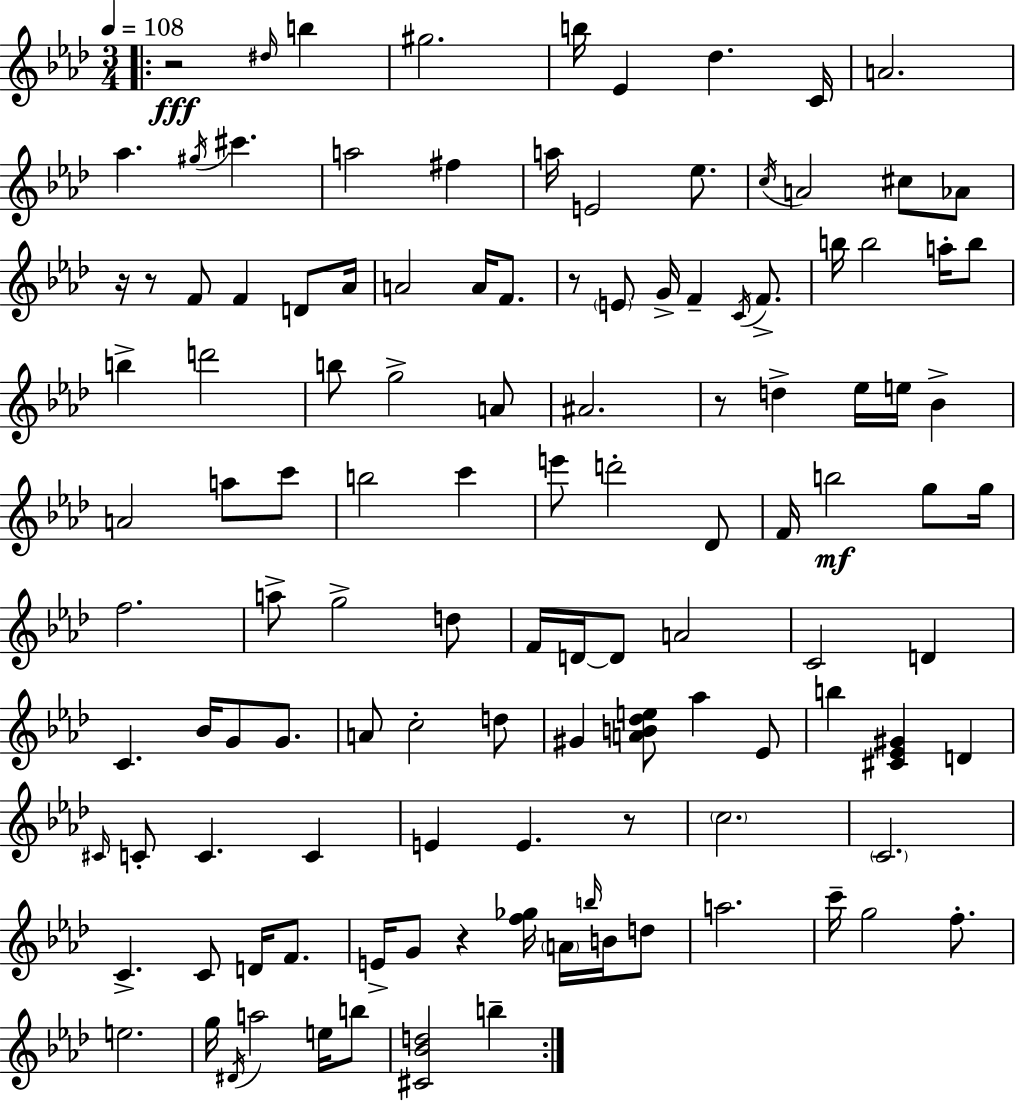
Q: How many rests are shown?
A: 7